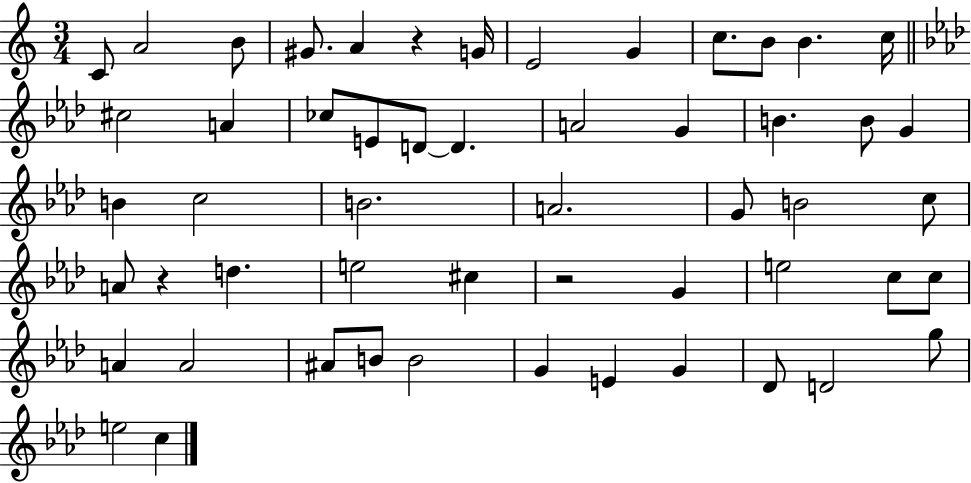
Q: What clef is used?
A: treble